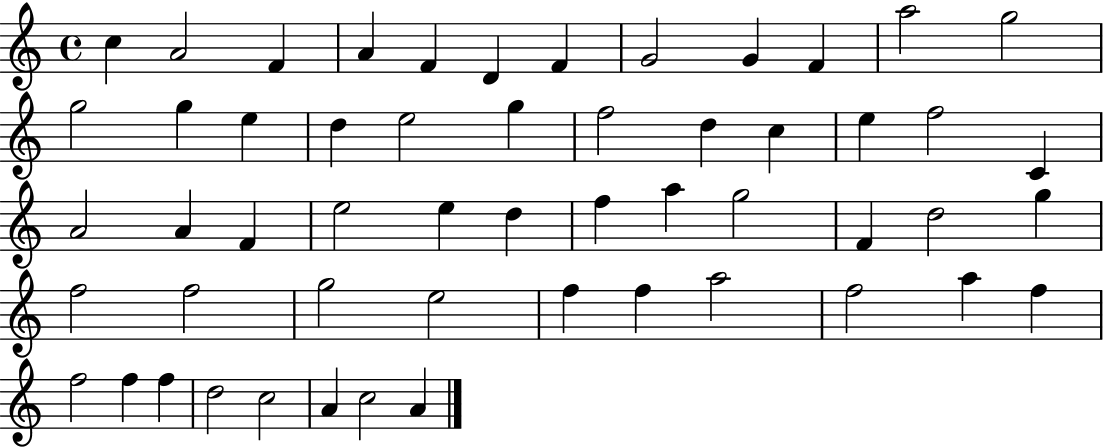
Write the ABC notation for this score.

X:1
T:
M:C
L:1/8
K:C
c2 A4 F2 | A2 F2 D2 F2 | G4 G2 F2 | a4 g4 |
g4 g2 e2 | d2 e4 g2 | f4 d2 c2 | e2 f4 C2 |
A4 A2 F2 | e4 e2 d2 | f2 a2 g4 | F2 d4 g2 |
f4 f4 | g4 e4 | f2 f2 a4 | f4 a2 f2 |
f4 f2 f2 | d4 c4 | A2 c4 A2 |]